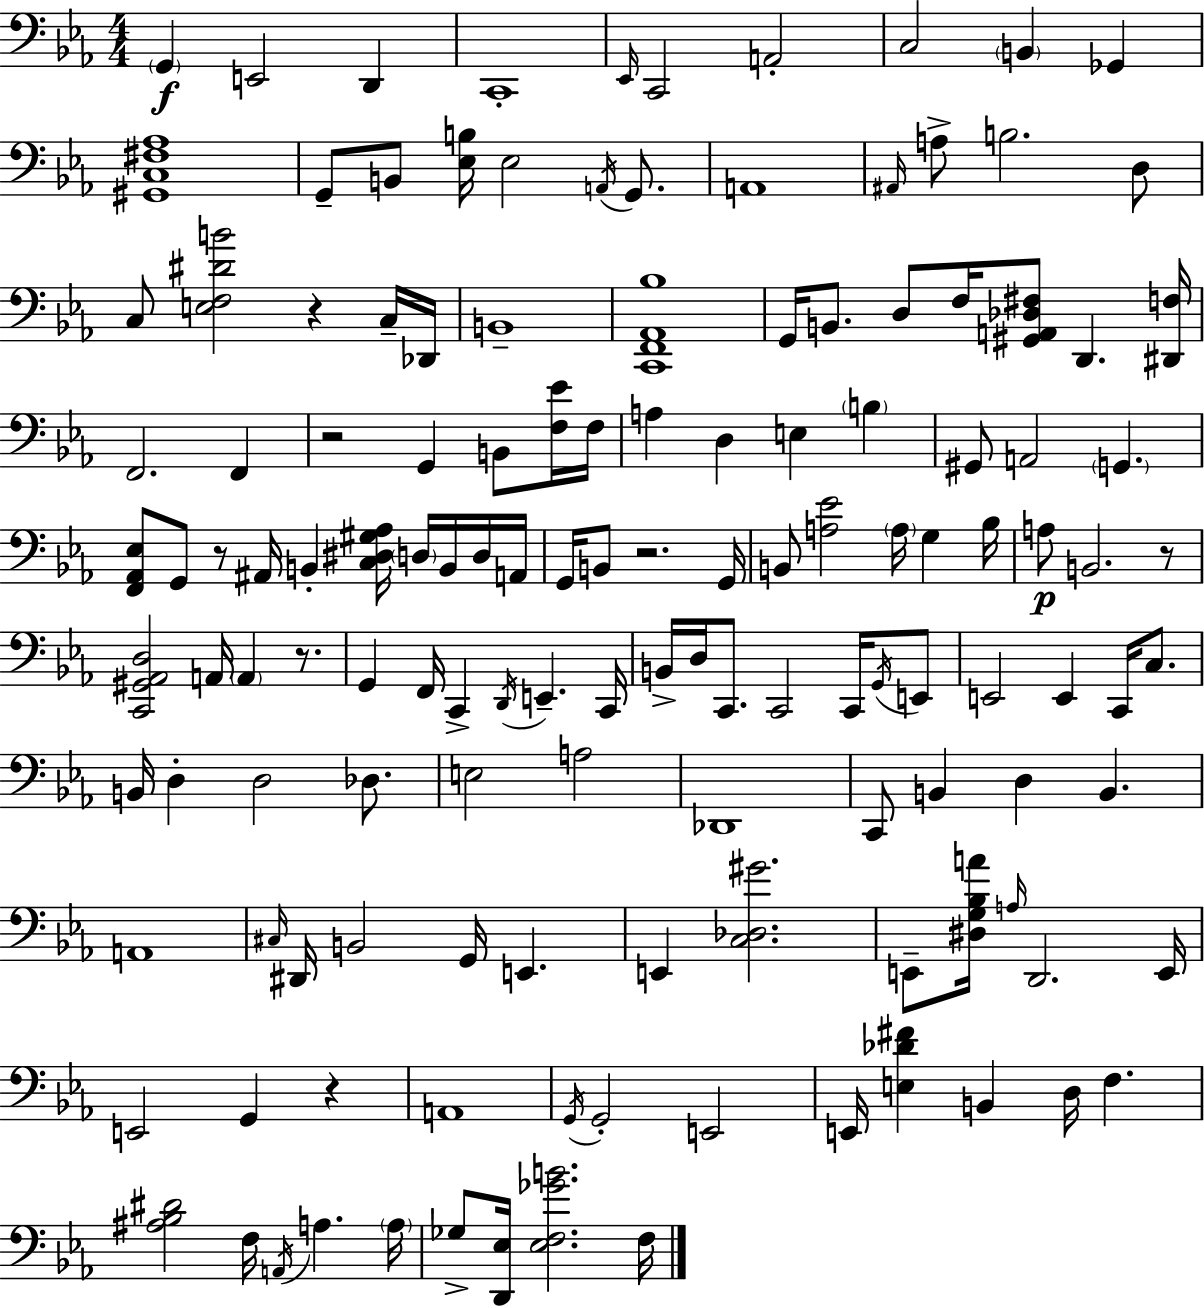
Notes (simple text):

G2/q E2/h D2/q C2/w {Eb2/s} C2/h A2/h C3/h B2/q Gb2/q [G#2,C3,F#3,Ab3]/w G2/e B2/e [Eb3,B3]/s Eb3/h {A2/s} G2/e. A2/w {A#2/s} A3/e B3/h. D3/e C3/e [E3,F3,D#4,B4]/h R/q C3/s Db2/s B2/w [C2,F2,Ab2,Bb3]/w G2/s B2/e. D3/e F3/s [G#2,A2,Db3,F#3]/e D2/q. [D#2,F3]/s F2/h. F2/q R/h G2/q B2/e [F3,Eb4]/s F3/s A3/q D3/q E3/q B3/q G#2/e A2/h G2/q. [F2,Ab2,Eb3]/e G2/e R/e A#2/s B2/q [C3,D#3,G#3,Ab3]/s D3/s B2/s D3/s A2/s G2/s B2/e R/h. G2/s B2/e [A3,Eb4]/h A3/s G3/q Bb3/s A3/e B2/h. R/e [C2,G#2,Ab2,D3]/h A2/s A2/q R/e. G2/q F2/s C2/q {D2/s} E2/q. C2/s B2/s D3/s C2/e. C2/h C2/s {G2/s} E2/e E2/h E2/q C2/s C3/e. B2/s D3/q D3/h Db3/e. E3/h A3/h Db2/w C2/e B2/q D3/q B2/q. A2/w {C#3/s} D#2/s B2/h G2/s E2/q. E2/q [C3,Db3,G#4]/h. E2/e [D#3,G3,Bb3,A4]/s {A3/s} D2/h. E2/s E2/h G2/q R/q A2/w {G2/s} G2/h E2/h E2/s [E3,Db4,F#4]/q B2/q D3/s F3/q. [A#3,Bb3,D#4]/h F3/s {A2/s} A3/q. A3/s Gb3/e [D2,Eb3]/s [Eb3,F3,Gb4,B4]/h. F3/s